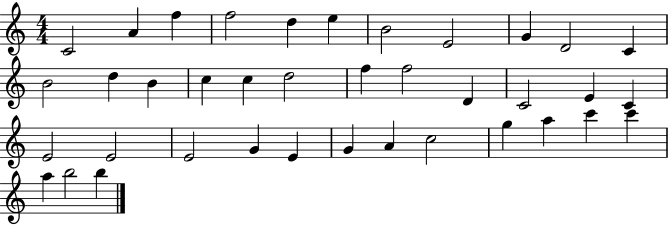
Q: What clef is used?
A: treble